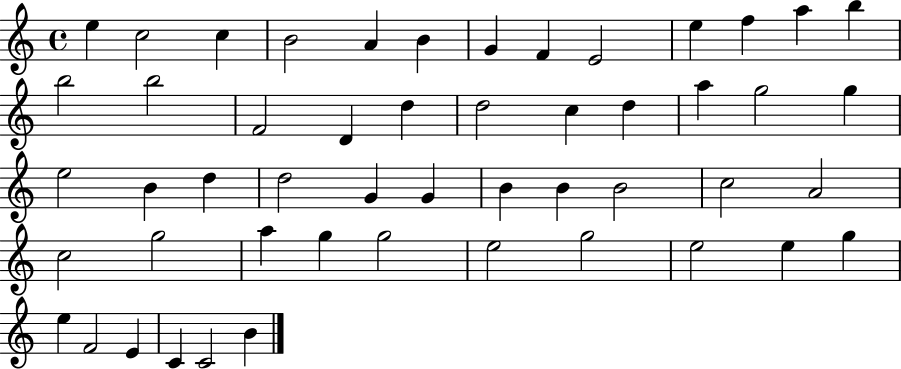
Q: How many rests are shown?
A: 0